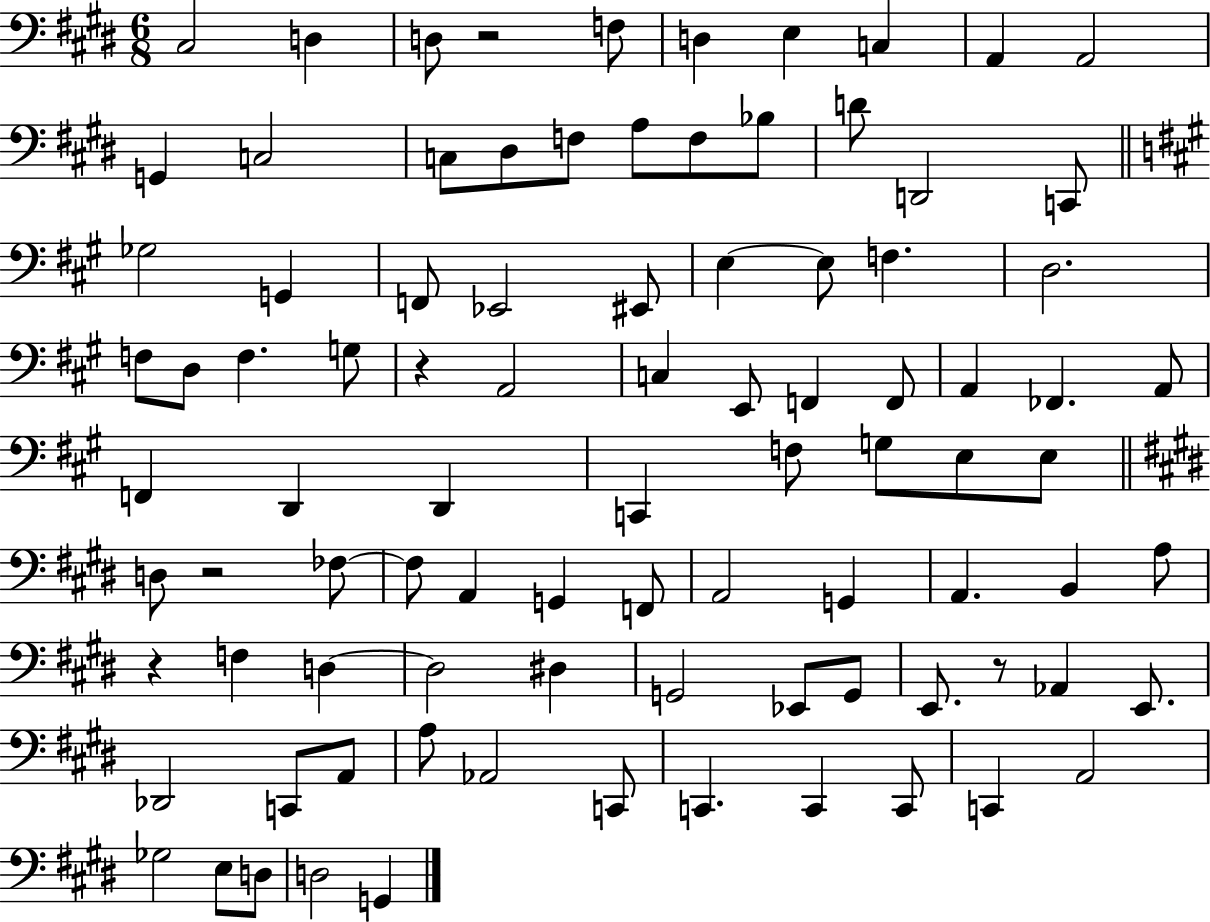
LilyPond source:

{
  \clef bass
  \numericTimeSignature
  \time 6/8
  \key e \major
  cis2 d4 | d8 r2 f8 | d4 e4 c4 | a,4 a,2 | \break g,4 c2 | c8 dis8 f8 a8 f8 bes8 | d'8 d,2 c,8 | \bar "||" \break \key a \major ges2 g,4 | f,8 ees,2 eis,8 | e4~ e8 f4. | d2. | \break f8 d8 f4. g8 | r4 a,2 | c4 e,8 f,4 f,8 | a,4 fes,4. a,8 | \break f,4 d,4 d,4 | c,4 f8 g8 e8 e8 | \bar "||" \break \key e \major d8 r2 fes8~ | fes8 a,4 g,4 f,8 | a,2 g,4 | a,4. b,4 a8 | \break r4 f4 d4~ | d2 dis4 | g,2 ees,8 g,8 | e,8. r8 aes,4 e,8. | \break des,2 c,8 a,8 | a8 aes,2 c,8 | c,4. c,4 c,8 | c,4 a,2 | \break ges2 e8 d8 | d2 g,4 | \bar "|."
}